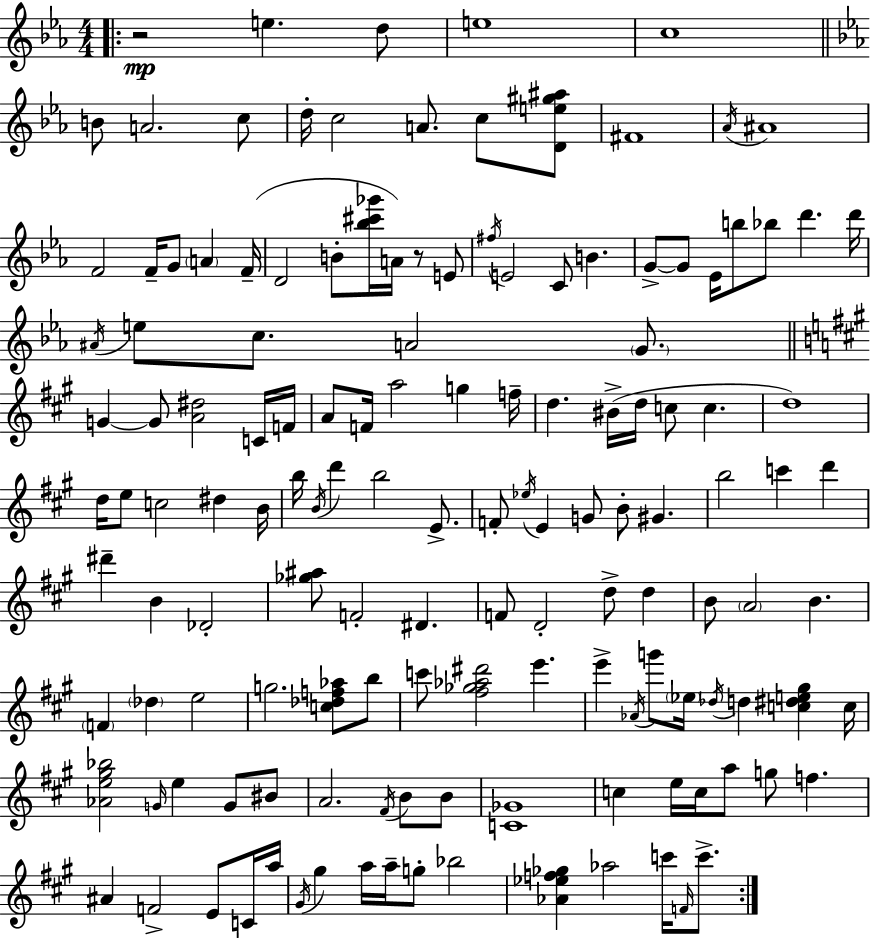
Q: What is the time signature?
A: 4/4